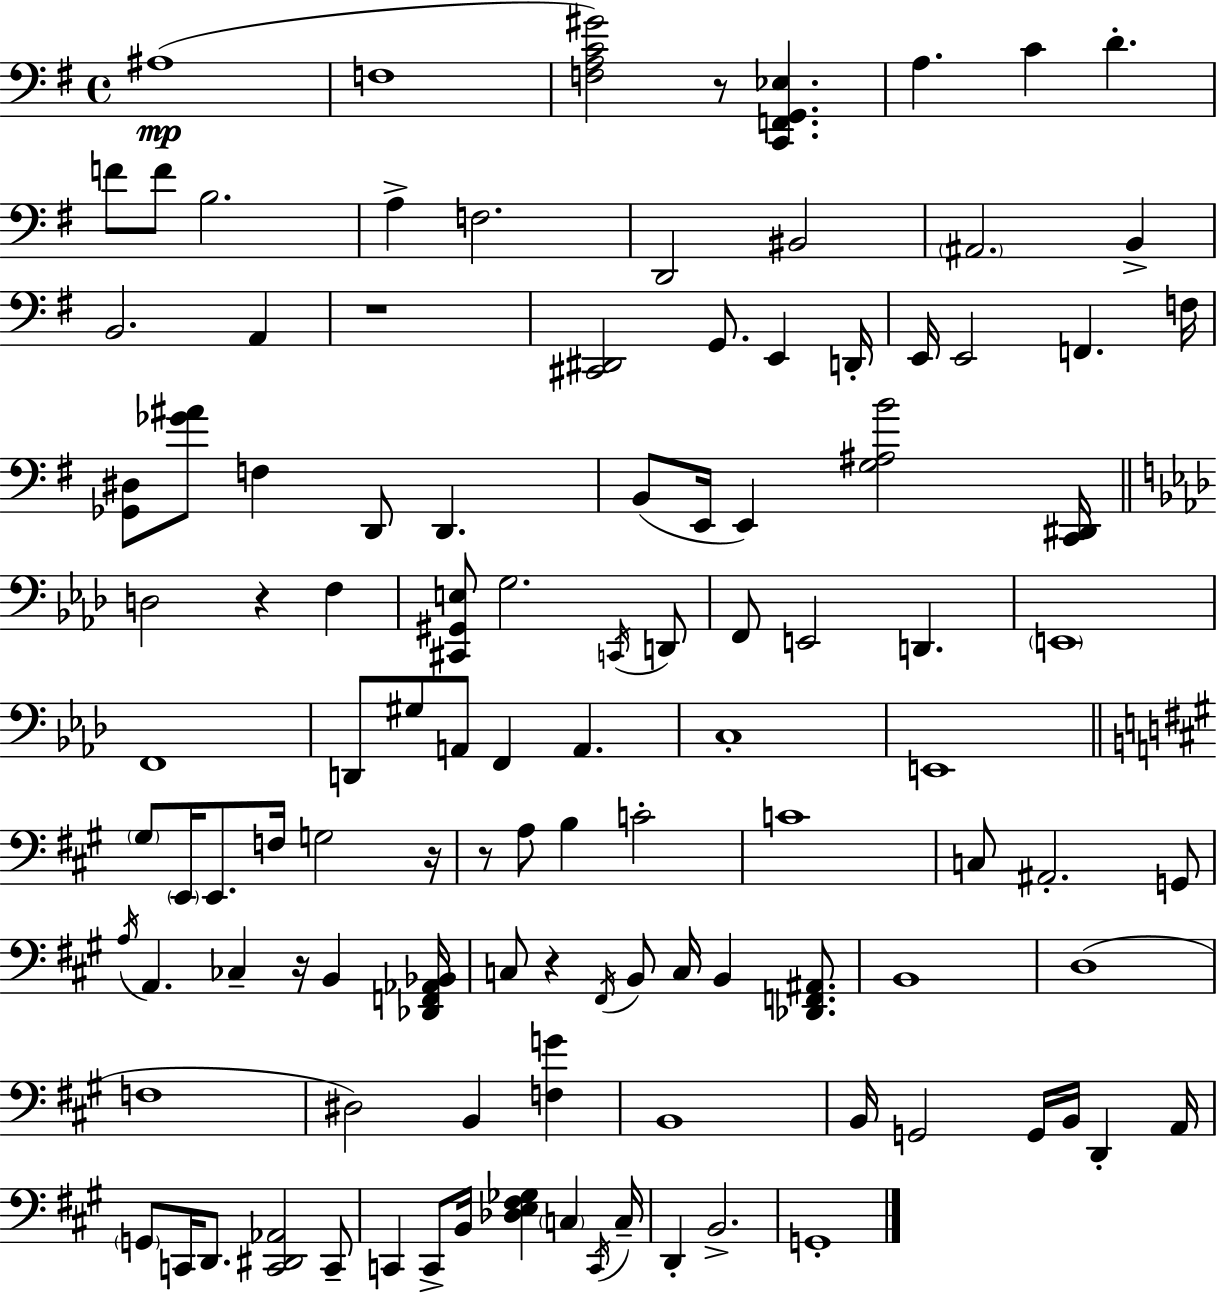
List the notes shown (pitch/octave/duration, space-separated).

A#3/w F3/w [F3,A3,C4,G#4]/h R/e [C2,F2,G2,Eb3]/q. A3/q. C4/q D4/q. F4/e F4/e B3/h. A3/q F3/h. D2/h B#2/h A#2/h. B2/q B2/h. A2/q R/w [C#2,D#2]/h G2/e. E2/q D2/s E2/s E2/h F2/q. F3/s [Gb2,D#3]/e [Gb4,A#4]/e F3/q D2/e D2/q. B2/e E2/s E2/q [G3,A#3,B4]/h [C2,D#2]/s D3/h R/q F3/q [C#2,G#2,E3]/e G3/h. {C2/s} D2/e F2/e E2/h D2/q. E2/w F2/w D2/e G#3/e A2/e F2/q A2/q. C3/w E2/w G#3/e E2/s E2/e. F3/s G3/h R/s R/e A3/e B3/q C4/h C4/w C3/e A#2/h. G2/e {A3/s} A2/q. Cb3/q R/s B2/q [Db2,F2,Ab2,Bb2]/s C3/e R/q {F#2/s} B2/e C3/s B2/q [Db2,F2,A#2]/e. B2/w D3/w F3/w D#3/h B2/q [F3,G4]/q B2/w B2/s G2/h G2/s B2/s D2/q A2/s G2/e C2/s D2/e. [C2,D#2,Ab2]/h C2/e C2/q C2/e B2/s [Db3,E3,F#3,Gb3]/q C3/q {C2/s} C3/s D2/q B2/h. G2/w